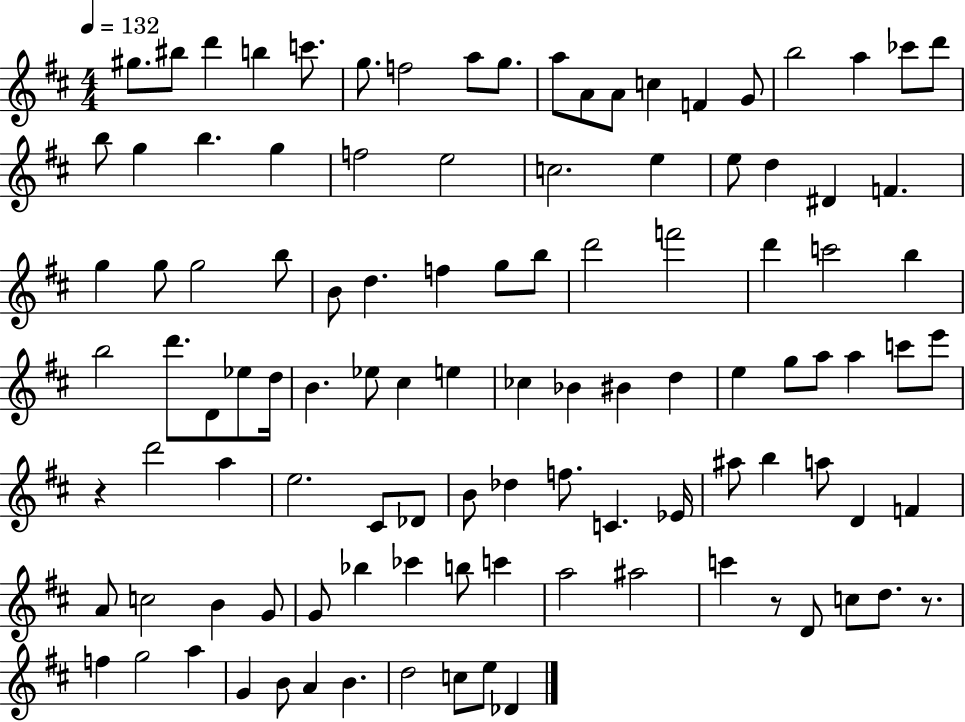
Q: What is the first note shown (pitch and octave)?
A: G#5